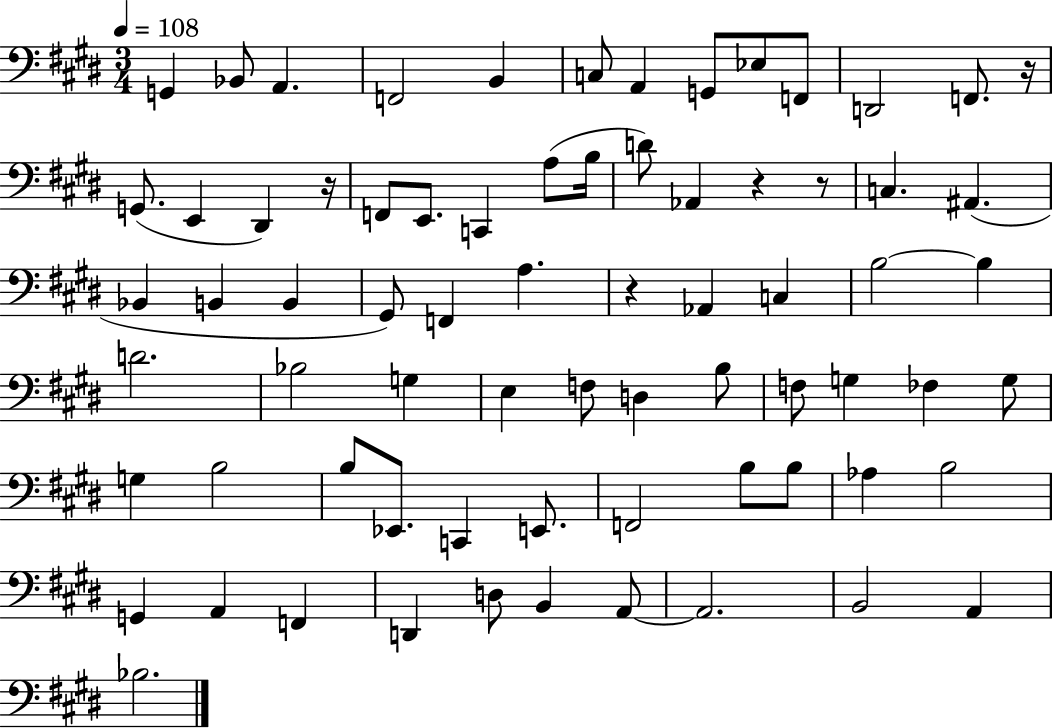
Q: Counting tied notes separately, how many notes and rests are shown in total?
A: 72